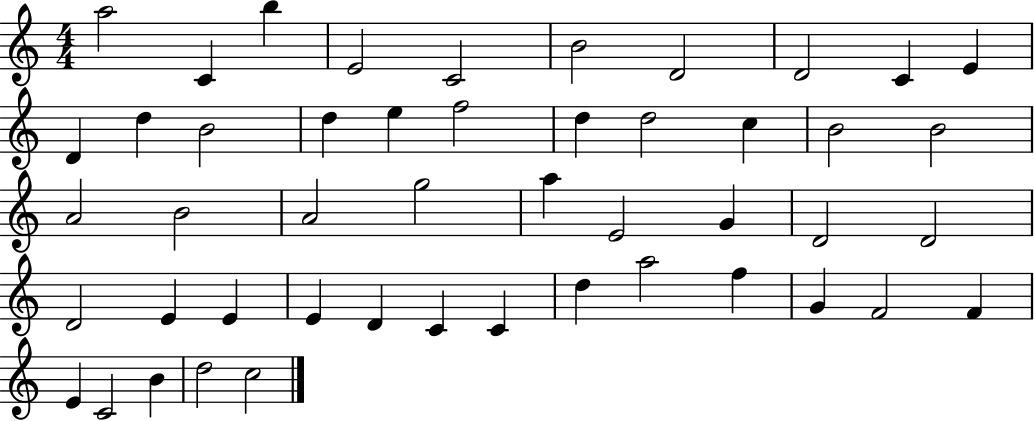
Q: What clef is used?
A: treble